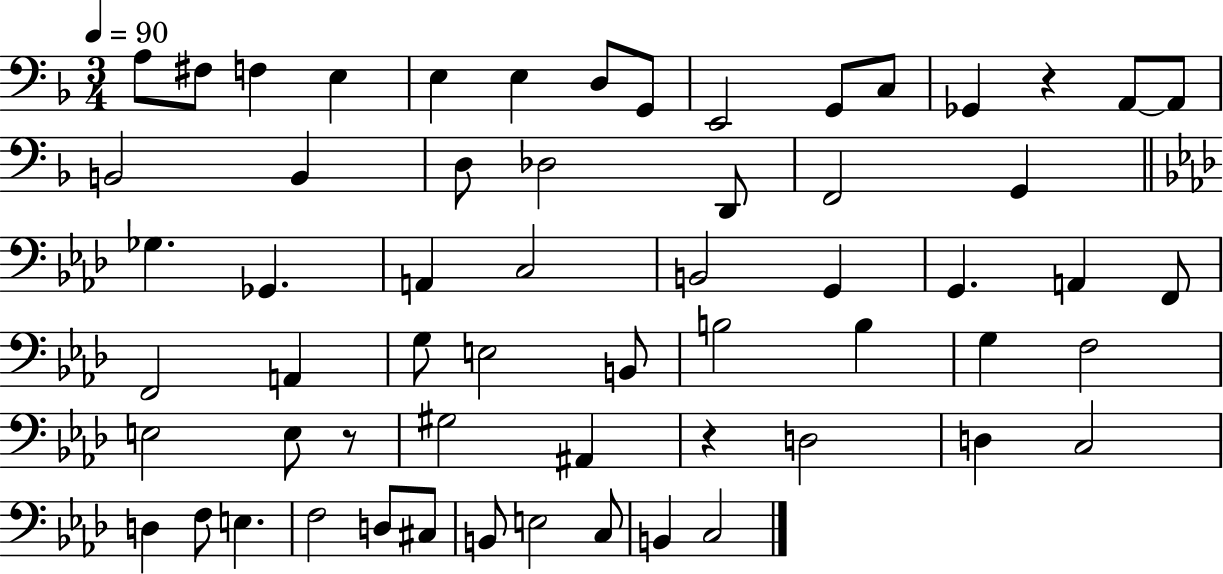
A3/e F#3/e F3/q E3/q E3/q E3/q D3/e G2/e E2/h G2/e C3/e Gb2/q R/q A2/e A2/e B2/h B2/q D3/e Db3/h D2/e F2/h G2/q Gb3/q. Gb2/q. A2/q C3/h B2/h G2/q G2/q. A2/q F2/e F2/h A2/q G3/e E3/h B2/e B3/h B3/q G3/q F3/h E3/h E3/e R/e G#3/h A#2/q R/q D3/h D3/q C3/h D3/q F3/e E3/q. F3/h D3/e C#3/e B2/e E3/h C3/e B2/q C3/h